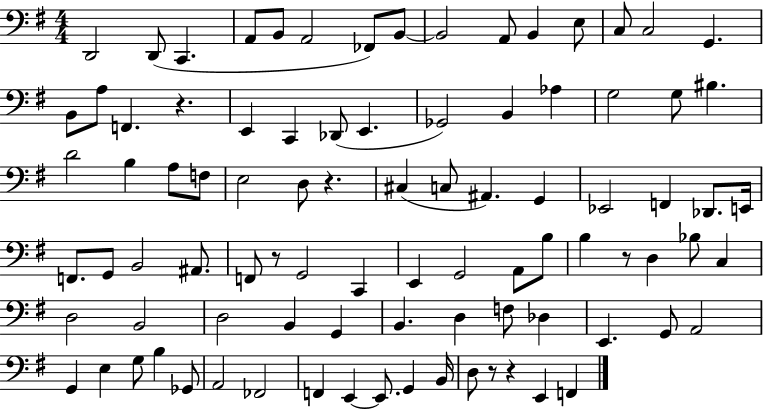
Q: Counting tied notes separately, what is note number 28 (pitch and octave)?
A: B#3